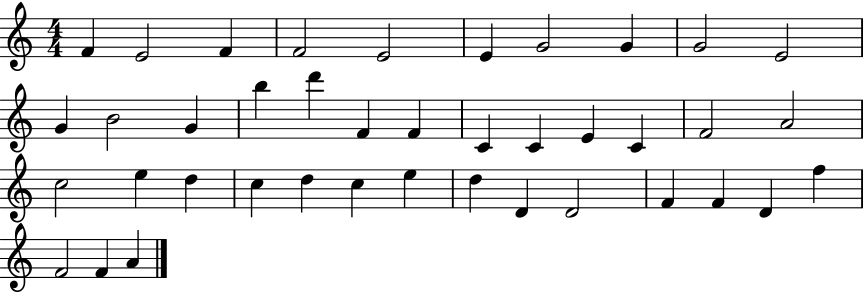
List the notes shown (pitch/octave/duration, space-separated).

F4/q E4/h F4/q F4/h E4/h E4/q G4/h G4/q G4/h E4/h G4/q B4/h G4/q B5/q D6/q F4/q F4/q C4/q C4/q E4/q C4/q F4/h A4/h C5/h E5/q D5/q C5/q D5/q C5/q E5/q D5/q D4/q D4/h F4/q F4/q D4/q F5/q F4/h F4/q A4/q